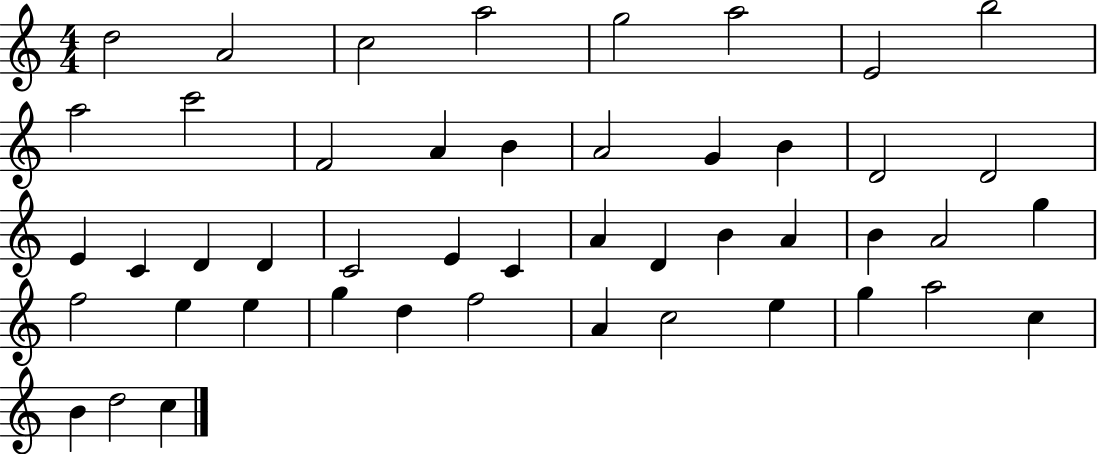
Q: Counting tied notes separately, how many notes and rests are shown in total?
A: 47